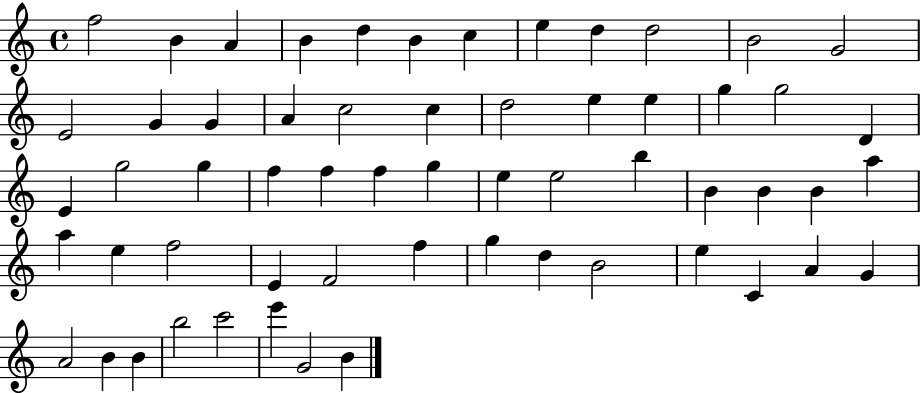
{
  \clef treble
  \time 4/4
  \defaultTimeSignature
  \key c \major
  f''2 b'4 a'4 | b'4 d''4 b'4 c''4 | e''4 d''4 d''2 | b'2 g'2 | \break e'2 g'4 g'4 | a'4 c''2 c''4 | d''2 e''4 e''4 | g''4 g''2 d'4 | \break e'4 g''2 g''4 | f''4 f''4 f''4 g''4 | e''4 e''2 b''4 | b'4 b'4 b'4 a''4 | \break a''4 e''4 f''2 | e'4 f'2 f''4 | g''4 d''4 b'2 | e''4 c'4 a'4 g'4 | \break a'2 b'4 b'4 | b''2 c'''2 | e'''4 g'2 b'4 | \bar "|."
}